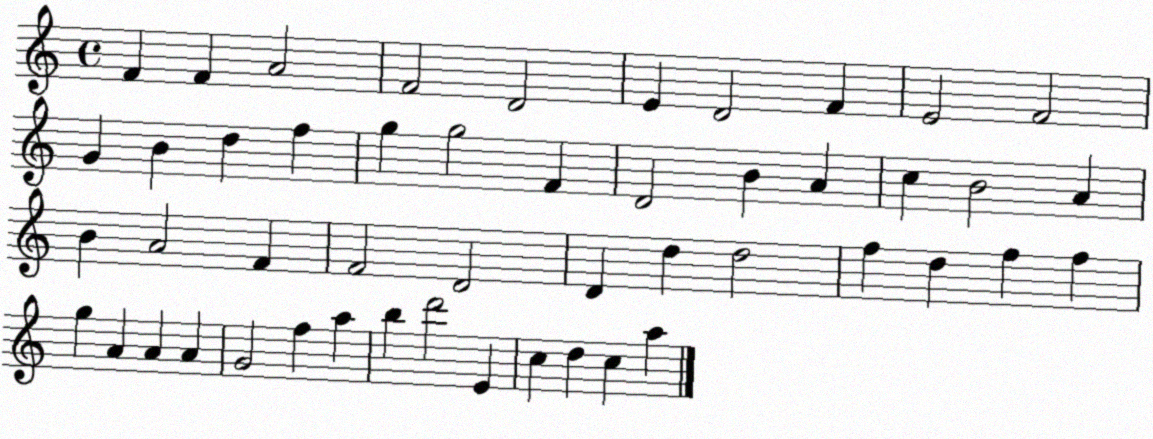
X:1
T:
M:C
L:1/8
K:C
F2 F2 A4 | F4 D4 | E2 D4 F2 | E4 F4 |
G2 B2 d2 f2 | g2 g4 F2 | D4 B2 A2 | c2 B4 A2 |
B2 A4 F2 | F4 D4 | D2 d2 d4 | f2 d2 f2 f2 |
g2 A2 A2 A2 | G4 f2 a2 | b2 d'4 E2 | c2 d2 c2 a2 |]